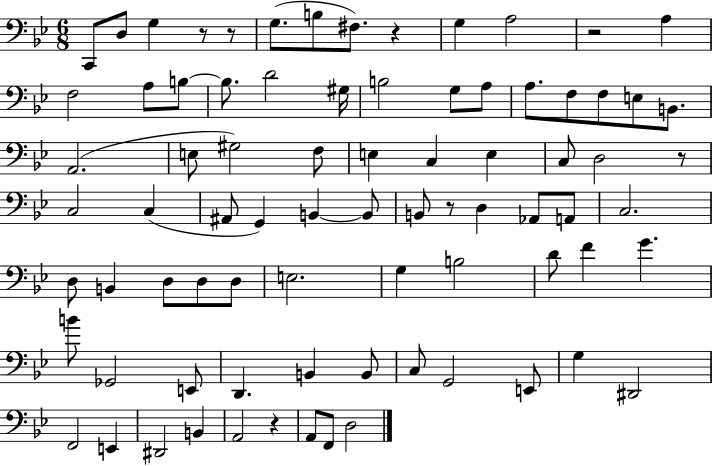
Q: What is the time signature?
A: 6/8